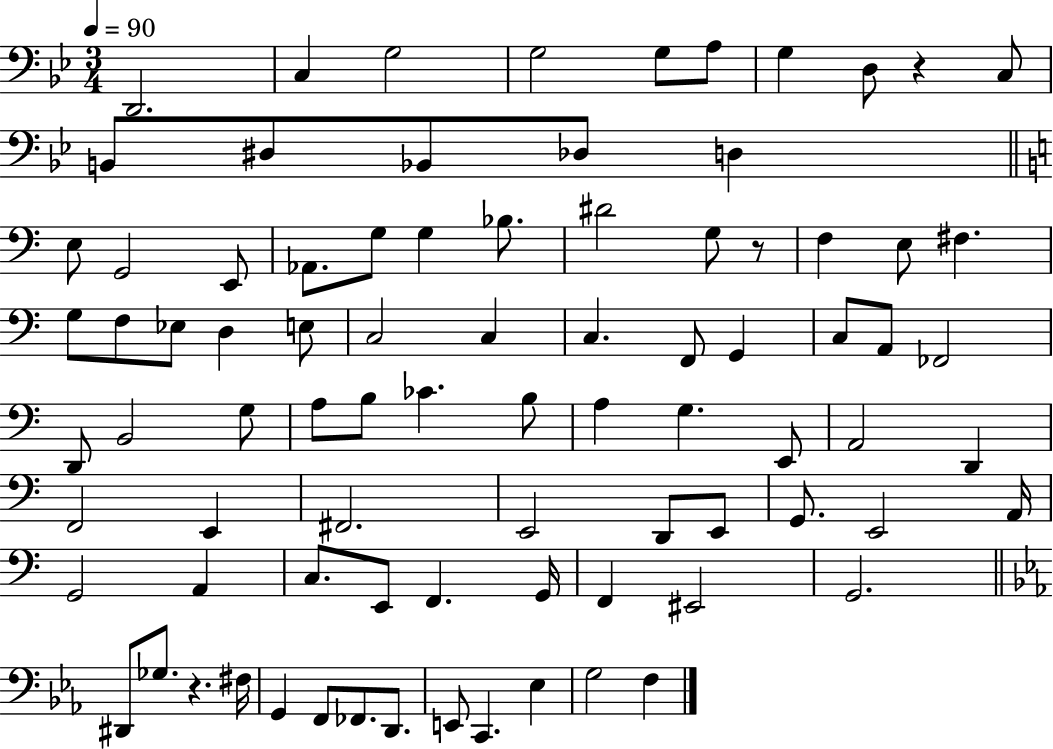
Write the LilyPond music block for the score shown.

{
  \clef bass
  \numericTimeSignature
  \time 3/4
  \key bes \major
  \tempo 4 = 90
  d,2. | c4 g2 | g2 g8 a8 | g4 d8 r4 c8 | \break b,8 dis8 bes,8 des8 d4 | \bar "||" \break \key a \minor e8 g,2 e,8 | aes,8. g8 g4 bes8. | dis'2 g8 r8 | f4 e8 fis4. | \break g8 f8 ees8 d4 e8 | c2 c4 | c4. f,8 g,4 | c8 a,8 fes,2 | \break d,8 b,2 g8 | a8 b8 ces'4. b8 | a4 g4. e,8 | a,2 d,4 | \break f,2 e,4 | fis,2. | e,2 d,8 e,8 | g,8. e,2 a,16 | \break g,2 a,4 | c8. e,8 f,4. g,16 | f,4 eis,2 | g,2. | \break \bar "||" \break \key ees \major dis,8 ges8. r4. fis16 | g,4 f,8 fes,8. d,8. | e,8 c,4. ees4 | g2 f4 | \break \bar "|."
}